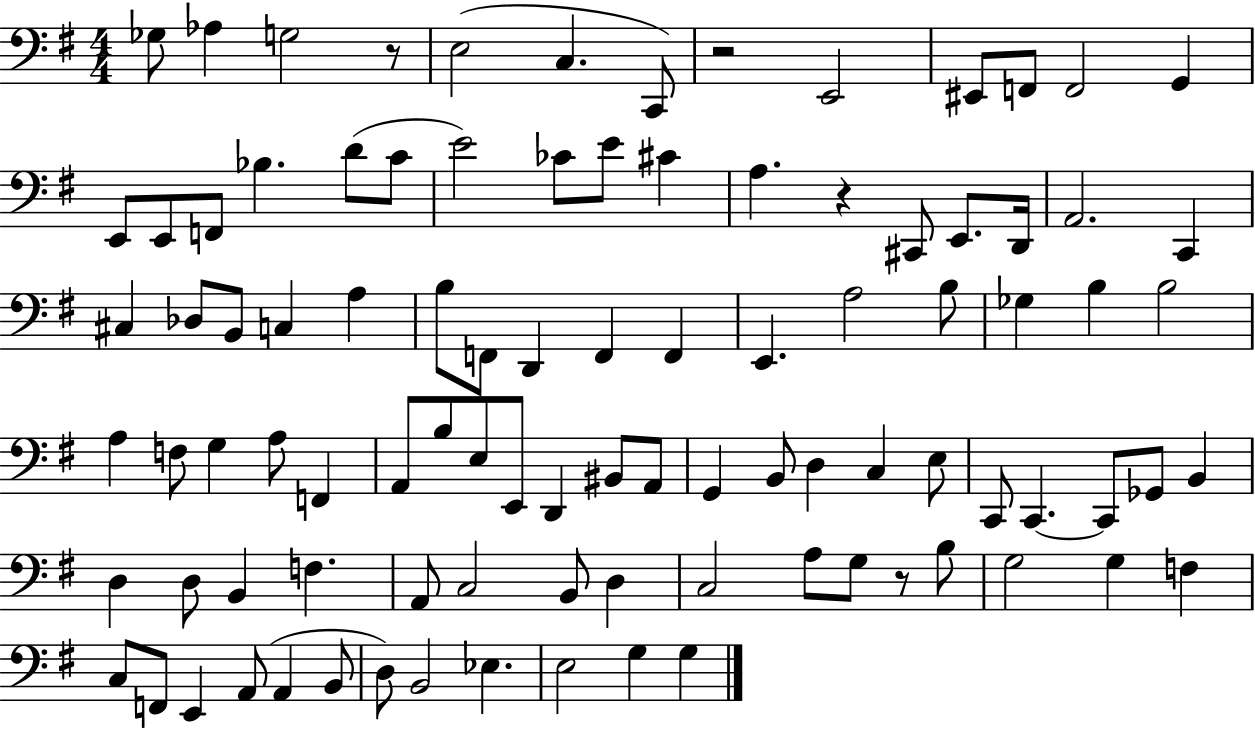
{
  \clef bass
  \numericTimeSignature
  \time 4/4
  \key g \major
  ges8 aes4 g2 r8 | e2( c4. c,8) | r2 e,2 | eis,8 f,8 f,2 g,4 | \break e,8 e,8 f,8 bes4. d'8( c'8 | e'2) ces'8 e'8 cis'4 | a4. r4 cis,8 e,8. d,16 | a,2. c,4 | \break cis4 des8 b,8 c4 a4 | b8 f,8 d,4 f,4 f,4 | e,4. a2 b8 | ges4 b4 b2 | \break a4 f8 g4 a8 f,4 | a,8 b8 e8 e,8 d,4 bis,8 a,8 | g,4 b,8 d4 c4 e8 | c,8 c,4.~ c,8 ges,8 b,4 | \break d4 d8 b,4 f4. | a,8 c2 b,8 d4 | c2 a8 g8 r8 b8 | g2 g4 f4 | \break c8 f,8 e,4 a,8( a,4 b,8 | d8) b,2 ees4. | e2 g4 g4 | \bar "|."
}